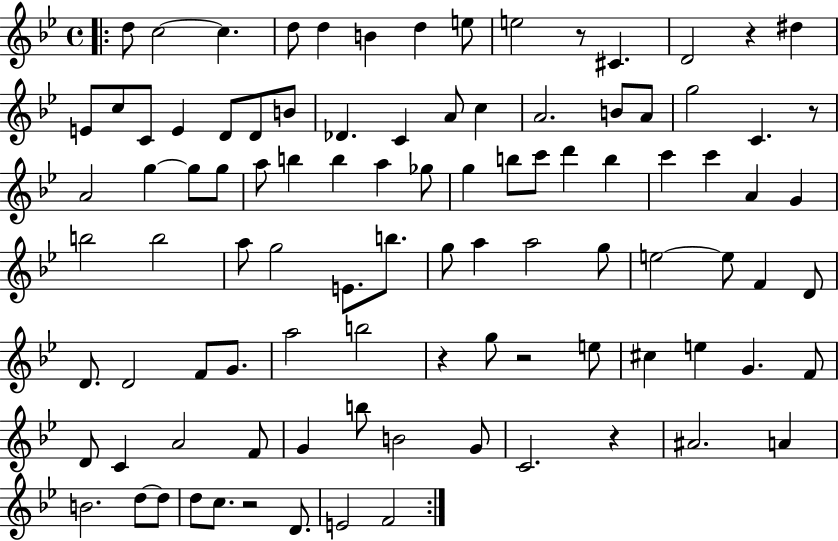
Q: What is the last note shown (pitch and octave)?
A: F4